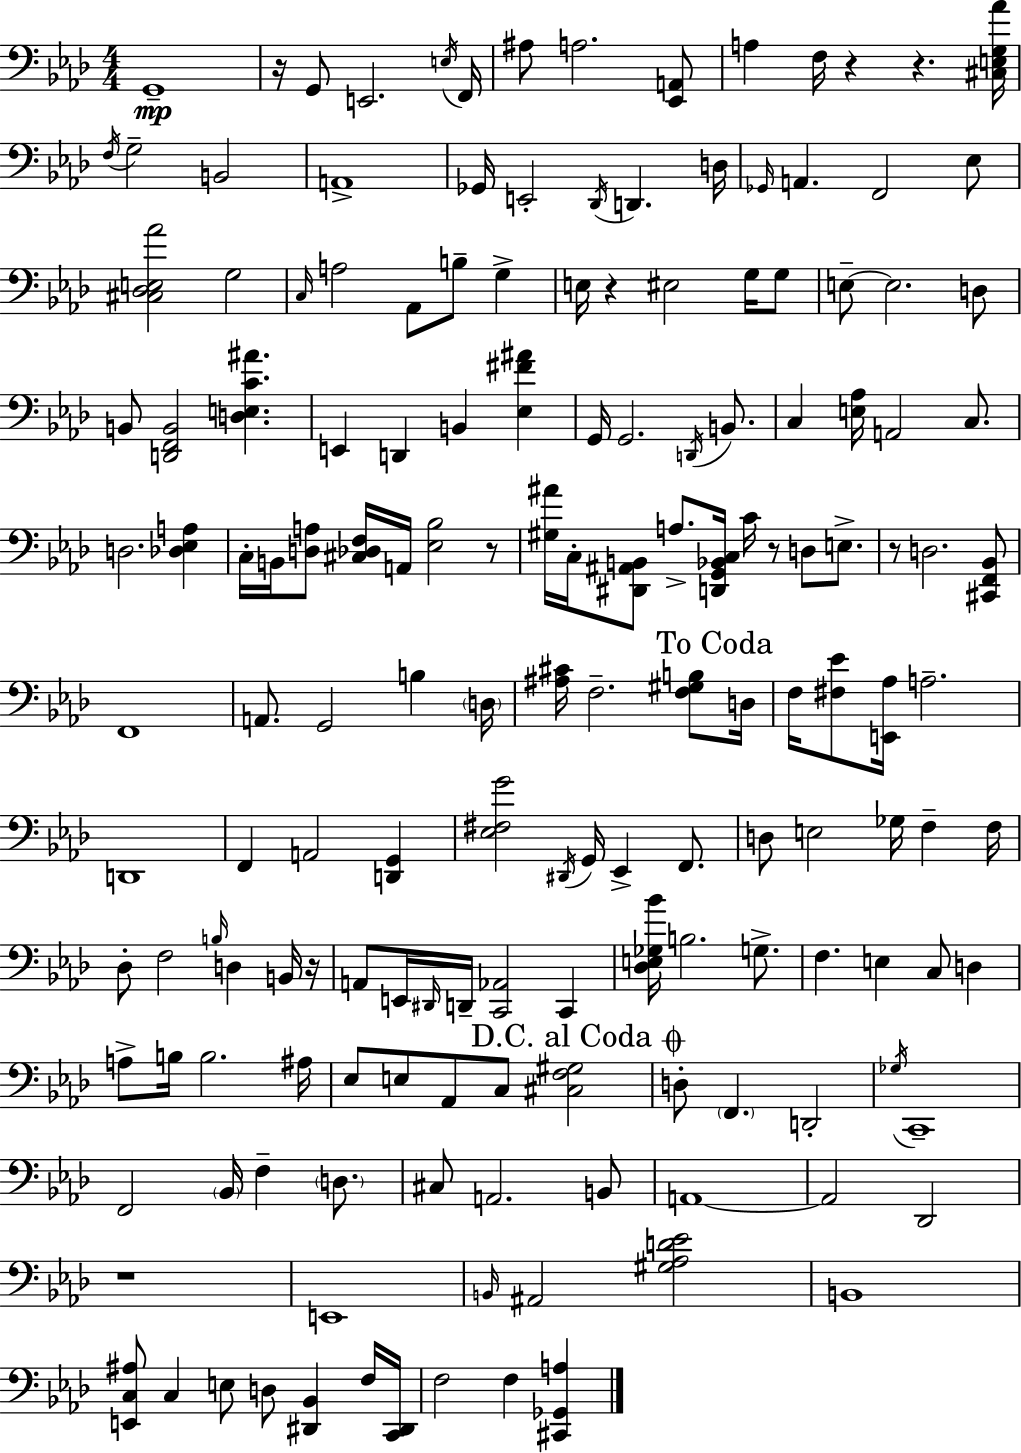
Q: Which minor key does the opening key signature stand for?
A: F minor